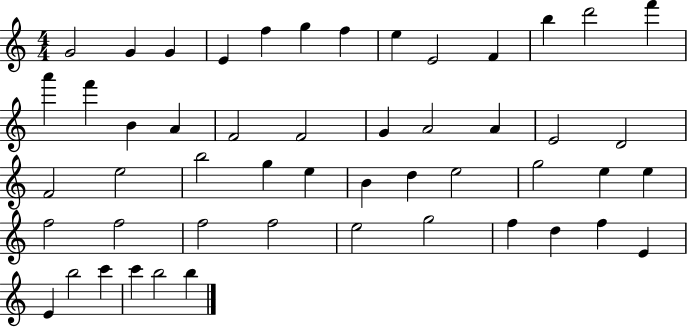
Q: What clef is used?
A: treble